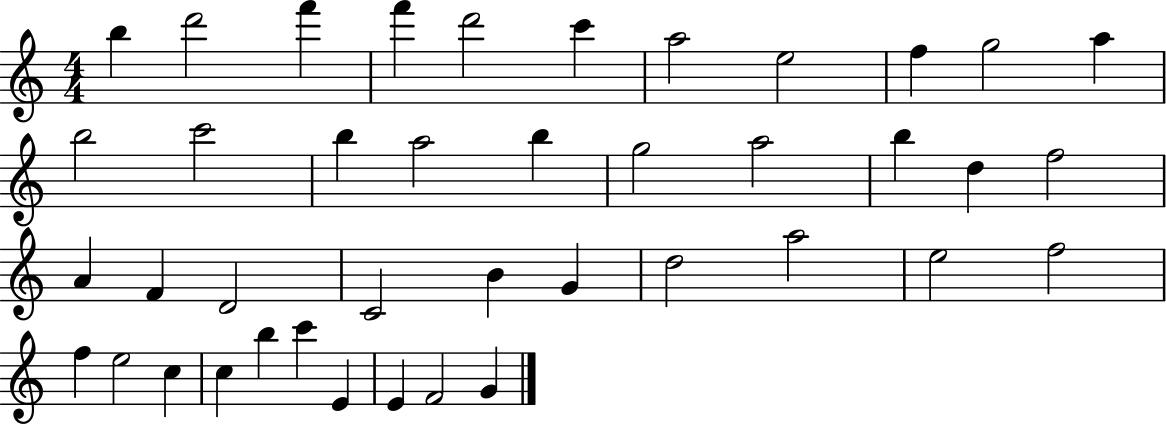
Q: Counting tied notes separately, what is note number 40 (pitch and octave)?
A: F4